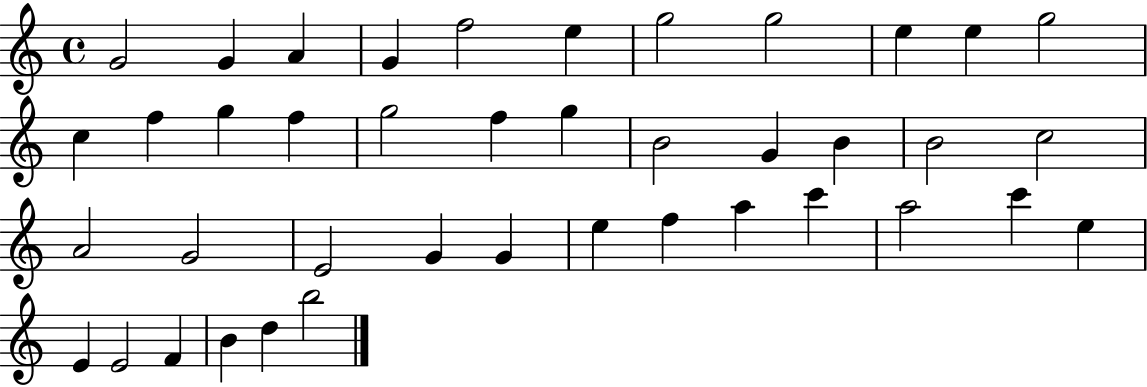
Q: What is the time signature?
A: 4/4